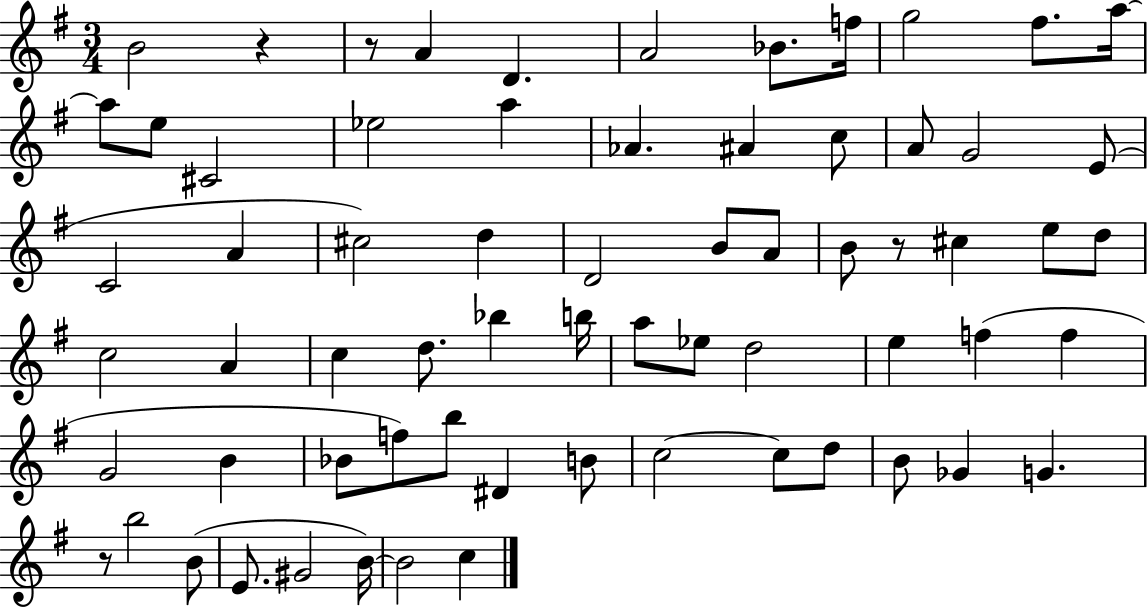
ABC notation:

X:1
T:
M:3/4
L:1/8
K:G
B4 z2 | z A2 D3 | A4 _B3/2 =f/2 | g4 f3/2 a/2- |
a e ^C4 | _e4 a2 | _A3 ^A2 c | A G4 (E |
C4 A2 | ^c4) d2 | D4 B A | B z ^c2 e d |
c4 A2 | c2 d3/2 _b2 =b/2 | a _e d4 | e2 (=f2 =f2 |
G4 B2 | _B =f) =b ^D2 =B | c4- c d | B _G2 =G3 |
z b4 (B | E3/2 ^G4 B/2-) | B4 c2 |]